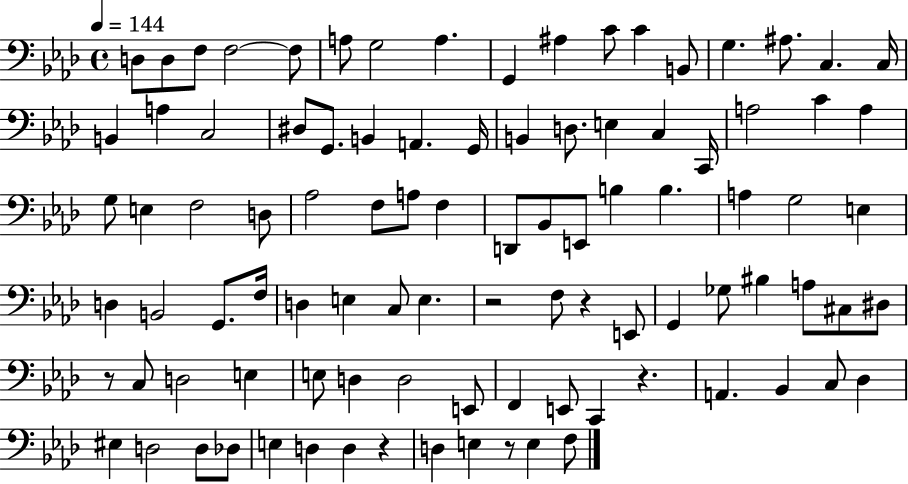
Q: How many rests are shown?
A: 6